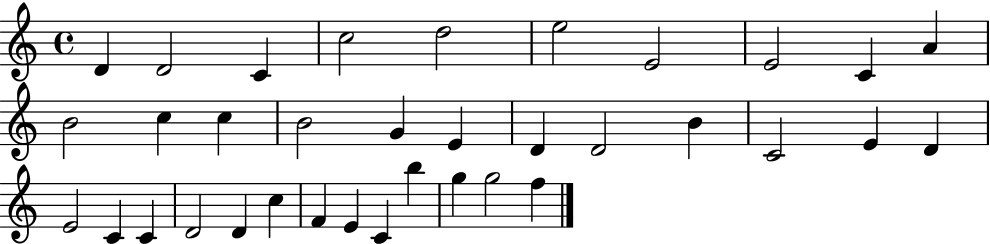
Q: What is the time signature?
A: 4/4